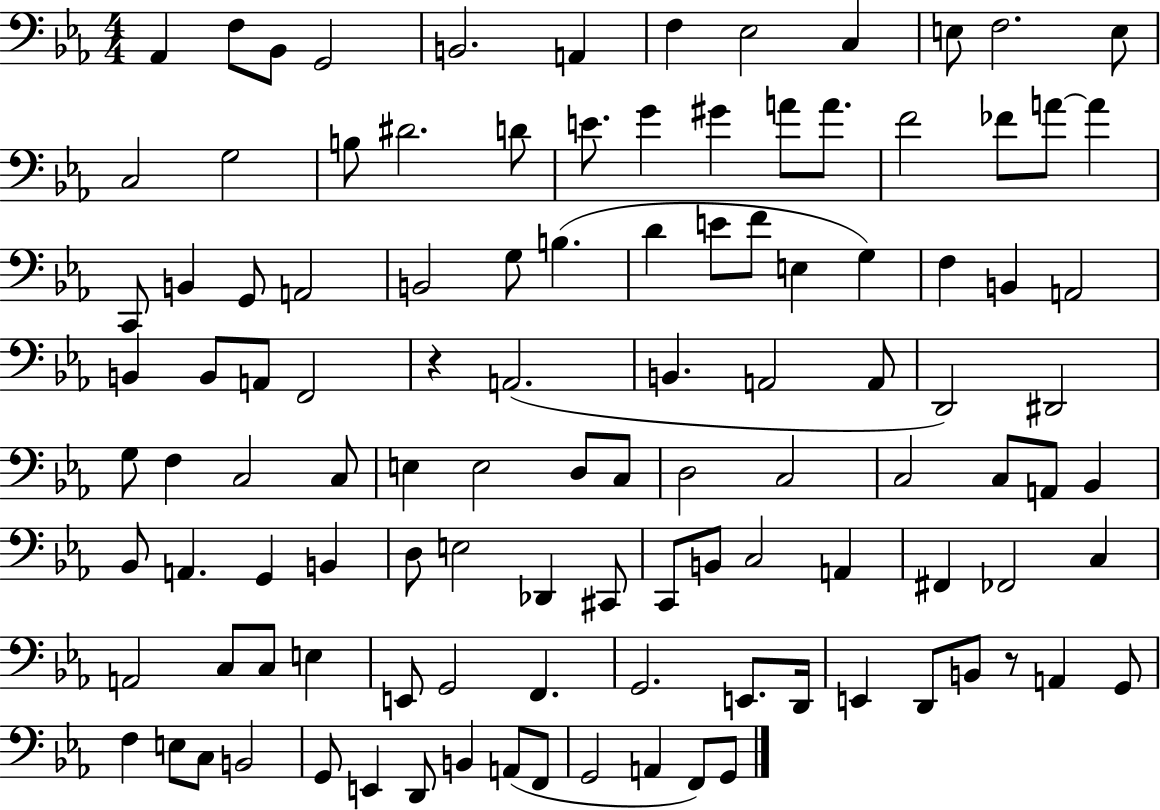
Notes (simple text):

Ab2/q F3/e Bb2/e G2/h B2/h. A2/q F3/q Eb3/h C3/q E3/e F3/h. E3/e C3/h G3/h B3/e D#4/h. D4/e E4/e. G4/q G#4/q A4/e A4/e. F4/h Fb4/e A4/e A4/q C2/e B2/q G2/e A2/h B2/h G3/e B3/q. D4/q E4/e F4/e E3/q G3/q F3/q B2/q A2/h B2/q B2/e A2/e F2/h R/q A2/h. B2/q. A2/h A2/e D2/h D#2/h G3/e F3/q C3/h C3/e E3/q E3/h D3/e C3/e D3/h C3/h C3/h C3/e A2/e Bb2/q Bb2/e A2/q. G2/q B2/q D3/e E3/h Db2/q C#2/e C2/e B2/e C3/h A2/q F#2/q Fb2/h C3/q A2/h C3/e C3/e E3/q E2/e G2/h F2/q. G2/h. E2/e. D2/s E2/q D2/e B2/e R/e A2/q G2/e F3/q E3/e C3/e B2/h G2/e E2/q D2/e B2/q A2/e F2/e G2/h A2/q F2/e G2/e